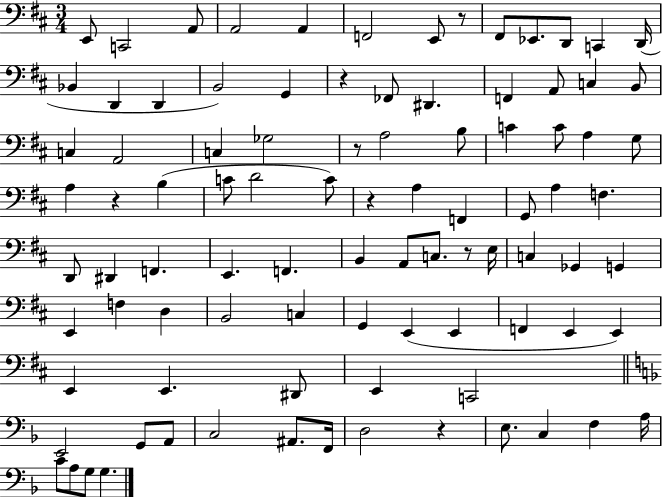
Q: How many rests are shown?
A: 7